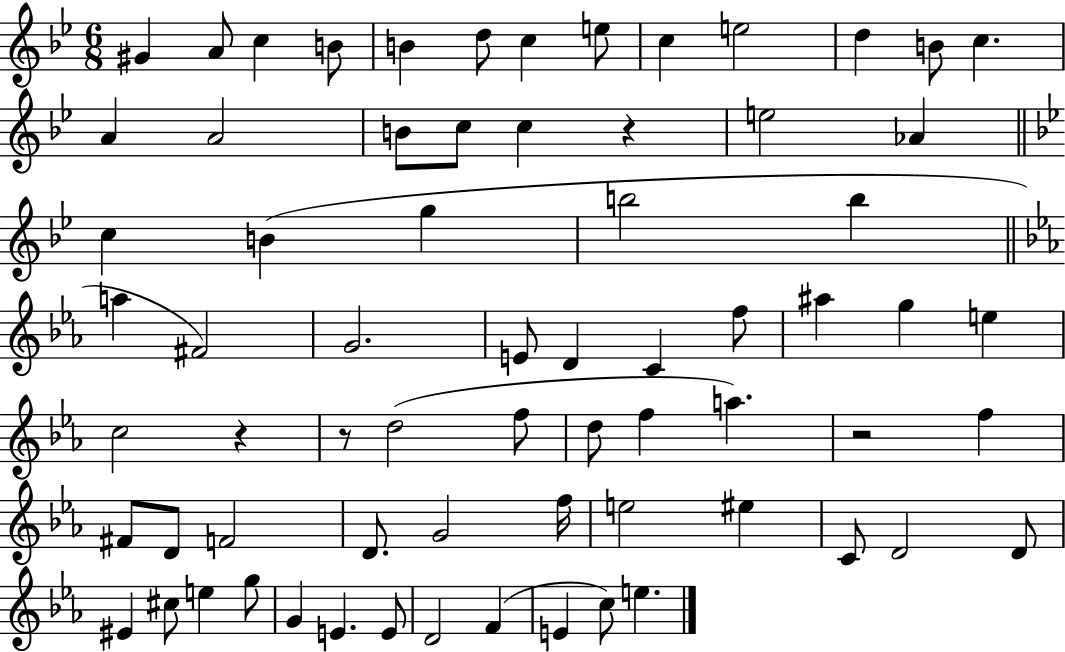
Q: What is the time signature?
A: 6/8